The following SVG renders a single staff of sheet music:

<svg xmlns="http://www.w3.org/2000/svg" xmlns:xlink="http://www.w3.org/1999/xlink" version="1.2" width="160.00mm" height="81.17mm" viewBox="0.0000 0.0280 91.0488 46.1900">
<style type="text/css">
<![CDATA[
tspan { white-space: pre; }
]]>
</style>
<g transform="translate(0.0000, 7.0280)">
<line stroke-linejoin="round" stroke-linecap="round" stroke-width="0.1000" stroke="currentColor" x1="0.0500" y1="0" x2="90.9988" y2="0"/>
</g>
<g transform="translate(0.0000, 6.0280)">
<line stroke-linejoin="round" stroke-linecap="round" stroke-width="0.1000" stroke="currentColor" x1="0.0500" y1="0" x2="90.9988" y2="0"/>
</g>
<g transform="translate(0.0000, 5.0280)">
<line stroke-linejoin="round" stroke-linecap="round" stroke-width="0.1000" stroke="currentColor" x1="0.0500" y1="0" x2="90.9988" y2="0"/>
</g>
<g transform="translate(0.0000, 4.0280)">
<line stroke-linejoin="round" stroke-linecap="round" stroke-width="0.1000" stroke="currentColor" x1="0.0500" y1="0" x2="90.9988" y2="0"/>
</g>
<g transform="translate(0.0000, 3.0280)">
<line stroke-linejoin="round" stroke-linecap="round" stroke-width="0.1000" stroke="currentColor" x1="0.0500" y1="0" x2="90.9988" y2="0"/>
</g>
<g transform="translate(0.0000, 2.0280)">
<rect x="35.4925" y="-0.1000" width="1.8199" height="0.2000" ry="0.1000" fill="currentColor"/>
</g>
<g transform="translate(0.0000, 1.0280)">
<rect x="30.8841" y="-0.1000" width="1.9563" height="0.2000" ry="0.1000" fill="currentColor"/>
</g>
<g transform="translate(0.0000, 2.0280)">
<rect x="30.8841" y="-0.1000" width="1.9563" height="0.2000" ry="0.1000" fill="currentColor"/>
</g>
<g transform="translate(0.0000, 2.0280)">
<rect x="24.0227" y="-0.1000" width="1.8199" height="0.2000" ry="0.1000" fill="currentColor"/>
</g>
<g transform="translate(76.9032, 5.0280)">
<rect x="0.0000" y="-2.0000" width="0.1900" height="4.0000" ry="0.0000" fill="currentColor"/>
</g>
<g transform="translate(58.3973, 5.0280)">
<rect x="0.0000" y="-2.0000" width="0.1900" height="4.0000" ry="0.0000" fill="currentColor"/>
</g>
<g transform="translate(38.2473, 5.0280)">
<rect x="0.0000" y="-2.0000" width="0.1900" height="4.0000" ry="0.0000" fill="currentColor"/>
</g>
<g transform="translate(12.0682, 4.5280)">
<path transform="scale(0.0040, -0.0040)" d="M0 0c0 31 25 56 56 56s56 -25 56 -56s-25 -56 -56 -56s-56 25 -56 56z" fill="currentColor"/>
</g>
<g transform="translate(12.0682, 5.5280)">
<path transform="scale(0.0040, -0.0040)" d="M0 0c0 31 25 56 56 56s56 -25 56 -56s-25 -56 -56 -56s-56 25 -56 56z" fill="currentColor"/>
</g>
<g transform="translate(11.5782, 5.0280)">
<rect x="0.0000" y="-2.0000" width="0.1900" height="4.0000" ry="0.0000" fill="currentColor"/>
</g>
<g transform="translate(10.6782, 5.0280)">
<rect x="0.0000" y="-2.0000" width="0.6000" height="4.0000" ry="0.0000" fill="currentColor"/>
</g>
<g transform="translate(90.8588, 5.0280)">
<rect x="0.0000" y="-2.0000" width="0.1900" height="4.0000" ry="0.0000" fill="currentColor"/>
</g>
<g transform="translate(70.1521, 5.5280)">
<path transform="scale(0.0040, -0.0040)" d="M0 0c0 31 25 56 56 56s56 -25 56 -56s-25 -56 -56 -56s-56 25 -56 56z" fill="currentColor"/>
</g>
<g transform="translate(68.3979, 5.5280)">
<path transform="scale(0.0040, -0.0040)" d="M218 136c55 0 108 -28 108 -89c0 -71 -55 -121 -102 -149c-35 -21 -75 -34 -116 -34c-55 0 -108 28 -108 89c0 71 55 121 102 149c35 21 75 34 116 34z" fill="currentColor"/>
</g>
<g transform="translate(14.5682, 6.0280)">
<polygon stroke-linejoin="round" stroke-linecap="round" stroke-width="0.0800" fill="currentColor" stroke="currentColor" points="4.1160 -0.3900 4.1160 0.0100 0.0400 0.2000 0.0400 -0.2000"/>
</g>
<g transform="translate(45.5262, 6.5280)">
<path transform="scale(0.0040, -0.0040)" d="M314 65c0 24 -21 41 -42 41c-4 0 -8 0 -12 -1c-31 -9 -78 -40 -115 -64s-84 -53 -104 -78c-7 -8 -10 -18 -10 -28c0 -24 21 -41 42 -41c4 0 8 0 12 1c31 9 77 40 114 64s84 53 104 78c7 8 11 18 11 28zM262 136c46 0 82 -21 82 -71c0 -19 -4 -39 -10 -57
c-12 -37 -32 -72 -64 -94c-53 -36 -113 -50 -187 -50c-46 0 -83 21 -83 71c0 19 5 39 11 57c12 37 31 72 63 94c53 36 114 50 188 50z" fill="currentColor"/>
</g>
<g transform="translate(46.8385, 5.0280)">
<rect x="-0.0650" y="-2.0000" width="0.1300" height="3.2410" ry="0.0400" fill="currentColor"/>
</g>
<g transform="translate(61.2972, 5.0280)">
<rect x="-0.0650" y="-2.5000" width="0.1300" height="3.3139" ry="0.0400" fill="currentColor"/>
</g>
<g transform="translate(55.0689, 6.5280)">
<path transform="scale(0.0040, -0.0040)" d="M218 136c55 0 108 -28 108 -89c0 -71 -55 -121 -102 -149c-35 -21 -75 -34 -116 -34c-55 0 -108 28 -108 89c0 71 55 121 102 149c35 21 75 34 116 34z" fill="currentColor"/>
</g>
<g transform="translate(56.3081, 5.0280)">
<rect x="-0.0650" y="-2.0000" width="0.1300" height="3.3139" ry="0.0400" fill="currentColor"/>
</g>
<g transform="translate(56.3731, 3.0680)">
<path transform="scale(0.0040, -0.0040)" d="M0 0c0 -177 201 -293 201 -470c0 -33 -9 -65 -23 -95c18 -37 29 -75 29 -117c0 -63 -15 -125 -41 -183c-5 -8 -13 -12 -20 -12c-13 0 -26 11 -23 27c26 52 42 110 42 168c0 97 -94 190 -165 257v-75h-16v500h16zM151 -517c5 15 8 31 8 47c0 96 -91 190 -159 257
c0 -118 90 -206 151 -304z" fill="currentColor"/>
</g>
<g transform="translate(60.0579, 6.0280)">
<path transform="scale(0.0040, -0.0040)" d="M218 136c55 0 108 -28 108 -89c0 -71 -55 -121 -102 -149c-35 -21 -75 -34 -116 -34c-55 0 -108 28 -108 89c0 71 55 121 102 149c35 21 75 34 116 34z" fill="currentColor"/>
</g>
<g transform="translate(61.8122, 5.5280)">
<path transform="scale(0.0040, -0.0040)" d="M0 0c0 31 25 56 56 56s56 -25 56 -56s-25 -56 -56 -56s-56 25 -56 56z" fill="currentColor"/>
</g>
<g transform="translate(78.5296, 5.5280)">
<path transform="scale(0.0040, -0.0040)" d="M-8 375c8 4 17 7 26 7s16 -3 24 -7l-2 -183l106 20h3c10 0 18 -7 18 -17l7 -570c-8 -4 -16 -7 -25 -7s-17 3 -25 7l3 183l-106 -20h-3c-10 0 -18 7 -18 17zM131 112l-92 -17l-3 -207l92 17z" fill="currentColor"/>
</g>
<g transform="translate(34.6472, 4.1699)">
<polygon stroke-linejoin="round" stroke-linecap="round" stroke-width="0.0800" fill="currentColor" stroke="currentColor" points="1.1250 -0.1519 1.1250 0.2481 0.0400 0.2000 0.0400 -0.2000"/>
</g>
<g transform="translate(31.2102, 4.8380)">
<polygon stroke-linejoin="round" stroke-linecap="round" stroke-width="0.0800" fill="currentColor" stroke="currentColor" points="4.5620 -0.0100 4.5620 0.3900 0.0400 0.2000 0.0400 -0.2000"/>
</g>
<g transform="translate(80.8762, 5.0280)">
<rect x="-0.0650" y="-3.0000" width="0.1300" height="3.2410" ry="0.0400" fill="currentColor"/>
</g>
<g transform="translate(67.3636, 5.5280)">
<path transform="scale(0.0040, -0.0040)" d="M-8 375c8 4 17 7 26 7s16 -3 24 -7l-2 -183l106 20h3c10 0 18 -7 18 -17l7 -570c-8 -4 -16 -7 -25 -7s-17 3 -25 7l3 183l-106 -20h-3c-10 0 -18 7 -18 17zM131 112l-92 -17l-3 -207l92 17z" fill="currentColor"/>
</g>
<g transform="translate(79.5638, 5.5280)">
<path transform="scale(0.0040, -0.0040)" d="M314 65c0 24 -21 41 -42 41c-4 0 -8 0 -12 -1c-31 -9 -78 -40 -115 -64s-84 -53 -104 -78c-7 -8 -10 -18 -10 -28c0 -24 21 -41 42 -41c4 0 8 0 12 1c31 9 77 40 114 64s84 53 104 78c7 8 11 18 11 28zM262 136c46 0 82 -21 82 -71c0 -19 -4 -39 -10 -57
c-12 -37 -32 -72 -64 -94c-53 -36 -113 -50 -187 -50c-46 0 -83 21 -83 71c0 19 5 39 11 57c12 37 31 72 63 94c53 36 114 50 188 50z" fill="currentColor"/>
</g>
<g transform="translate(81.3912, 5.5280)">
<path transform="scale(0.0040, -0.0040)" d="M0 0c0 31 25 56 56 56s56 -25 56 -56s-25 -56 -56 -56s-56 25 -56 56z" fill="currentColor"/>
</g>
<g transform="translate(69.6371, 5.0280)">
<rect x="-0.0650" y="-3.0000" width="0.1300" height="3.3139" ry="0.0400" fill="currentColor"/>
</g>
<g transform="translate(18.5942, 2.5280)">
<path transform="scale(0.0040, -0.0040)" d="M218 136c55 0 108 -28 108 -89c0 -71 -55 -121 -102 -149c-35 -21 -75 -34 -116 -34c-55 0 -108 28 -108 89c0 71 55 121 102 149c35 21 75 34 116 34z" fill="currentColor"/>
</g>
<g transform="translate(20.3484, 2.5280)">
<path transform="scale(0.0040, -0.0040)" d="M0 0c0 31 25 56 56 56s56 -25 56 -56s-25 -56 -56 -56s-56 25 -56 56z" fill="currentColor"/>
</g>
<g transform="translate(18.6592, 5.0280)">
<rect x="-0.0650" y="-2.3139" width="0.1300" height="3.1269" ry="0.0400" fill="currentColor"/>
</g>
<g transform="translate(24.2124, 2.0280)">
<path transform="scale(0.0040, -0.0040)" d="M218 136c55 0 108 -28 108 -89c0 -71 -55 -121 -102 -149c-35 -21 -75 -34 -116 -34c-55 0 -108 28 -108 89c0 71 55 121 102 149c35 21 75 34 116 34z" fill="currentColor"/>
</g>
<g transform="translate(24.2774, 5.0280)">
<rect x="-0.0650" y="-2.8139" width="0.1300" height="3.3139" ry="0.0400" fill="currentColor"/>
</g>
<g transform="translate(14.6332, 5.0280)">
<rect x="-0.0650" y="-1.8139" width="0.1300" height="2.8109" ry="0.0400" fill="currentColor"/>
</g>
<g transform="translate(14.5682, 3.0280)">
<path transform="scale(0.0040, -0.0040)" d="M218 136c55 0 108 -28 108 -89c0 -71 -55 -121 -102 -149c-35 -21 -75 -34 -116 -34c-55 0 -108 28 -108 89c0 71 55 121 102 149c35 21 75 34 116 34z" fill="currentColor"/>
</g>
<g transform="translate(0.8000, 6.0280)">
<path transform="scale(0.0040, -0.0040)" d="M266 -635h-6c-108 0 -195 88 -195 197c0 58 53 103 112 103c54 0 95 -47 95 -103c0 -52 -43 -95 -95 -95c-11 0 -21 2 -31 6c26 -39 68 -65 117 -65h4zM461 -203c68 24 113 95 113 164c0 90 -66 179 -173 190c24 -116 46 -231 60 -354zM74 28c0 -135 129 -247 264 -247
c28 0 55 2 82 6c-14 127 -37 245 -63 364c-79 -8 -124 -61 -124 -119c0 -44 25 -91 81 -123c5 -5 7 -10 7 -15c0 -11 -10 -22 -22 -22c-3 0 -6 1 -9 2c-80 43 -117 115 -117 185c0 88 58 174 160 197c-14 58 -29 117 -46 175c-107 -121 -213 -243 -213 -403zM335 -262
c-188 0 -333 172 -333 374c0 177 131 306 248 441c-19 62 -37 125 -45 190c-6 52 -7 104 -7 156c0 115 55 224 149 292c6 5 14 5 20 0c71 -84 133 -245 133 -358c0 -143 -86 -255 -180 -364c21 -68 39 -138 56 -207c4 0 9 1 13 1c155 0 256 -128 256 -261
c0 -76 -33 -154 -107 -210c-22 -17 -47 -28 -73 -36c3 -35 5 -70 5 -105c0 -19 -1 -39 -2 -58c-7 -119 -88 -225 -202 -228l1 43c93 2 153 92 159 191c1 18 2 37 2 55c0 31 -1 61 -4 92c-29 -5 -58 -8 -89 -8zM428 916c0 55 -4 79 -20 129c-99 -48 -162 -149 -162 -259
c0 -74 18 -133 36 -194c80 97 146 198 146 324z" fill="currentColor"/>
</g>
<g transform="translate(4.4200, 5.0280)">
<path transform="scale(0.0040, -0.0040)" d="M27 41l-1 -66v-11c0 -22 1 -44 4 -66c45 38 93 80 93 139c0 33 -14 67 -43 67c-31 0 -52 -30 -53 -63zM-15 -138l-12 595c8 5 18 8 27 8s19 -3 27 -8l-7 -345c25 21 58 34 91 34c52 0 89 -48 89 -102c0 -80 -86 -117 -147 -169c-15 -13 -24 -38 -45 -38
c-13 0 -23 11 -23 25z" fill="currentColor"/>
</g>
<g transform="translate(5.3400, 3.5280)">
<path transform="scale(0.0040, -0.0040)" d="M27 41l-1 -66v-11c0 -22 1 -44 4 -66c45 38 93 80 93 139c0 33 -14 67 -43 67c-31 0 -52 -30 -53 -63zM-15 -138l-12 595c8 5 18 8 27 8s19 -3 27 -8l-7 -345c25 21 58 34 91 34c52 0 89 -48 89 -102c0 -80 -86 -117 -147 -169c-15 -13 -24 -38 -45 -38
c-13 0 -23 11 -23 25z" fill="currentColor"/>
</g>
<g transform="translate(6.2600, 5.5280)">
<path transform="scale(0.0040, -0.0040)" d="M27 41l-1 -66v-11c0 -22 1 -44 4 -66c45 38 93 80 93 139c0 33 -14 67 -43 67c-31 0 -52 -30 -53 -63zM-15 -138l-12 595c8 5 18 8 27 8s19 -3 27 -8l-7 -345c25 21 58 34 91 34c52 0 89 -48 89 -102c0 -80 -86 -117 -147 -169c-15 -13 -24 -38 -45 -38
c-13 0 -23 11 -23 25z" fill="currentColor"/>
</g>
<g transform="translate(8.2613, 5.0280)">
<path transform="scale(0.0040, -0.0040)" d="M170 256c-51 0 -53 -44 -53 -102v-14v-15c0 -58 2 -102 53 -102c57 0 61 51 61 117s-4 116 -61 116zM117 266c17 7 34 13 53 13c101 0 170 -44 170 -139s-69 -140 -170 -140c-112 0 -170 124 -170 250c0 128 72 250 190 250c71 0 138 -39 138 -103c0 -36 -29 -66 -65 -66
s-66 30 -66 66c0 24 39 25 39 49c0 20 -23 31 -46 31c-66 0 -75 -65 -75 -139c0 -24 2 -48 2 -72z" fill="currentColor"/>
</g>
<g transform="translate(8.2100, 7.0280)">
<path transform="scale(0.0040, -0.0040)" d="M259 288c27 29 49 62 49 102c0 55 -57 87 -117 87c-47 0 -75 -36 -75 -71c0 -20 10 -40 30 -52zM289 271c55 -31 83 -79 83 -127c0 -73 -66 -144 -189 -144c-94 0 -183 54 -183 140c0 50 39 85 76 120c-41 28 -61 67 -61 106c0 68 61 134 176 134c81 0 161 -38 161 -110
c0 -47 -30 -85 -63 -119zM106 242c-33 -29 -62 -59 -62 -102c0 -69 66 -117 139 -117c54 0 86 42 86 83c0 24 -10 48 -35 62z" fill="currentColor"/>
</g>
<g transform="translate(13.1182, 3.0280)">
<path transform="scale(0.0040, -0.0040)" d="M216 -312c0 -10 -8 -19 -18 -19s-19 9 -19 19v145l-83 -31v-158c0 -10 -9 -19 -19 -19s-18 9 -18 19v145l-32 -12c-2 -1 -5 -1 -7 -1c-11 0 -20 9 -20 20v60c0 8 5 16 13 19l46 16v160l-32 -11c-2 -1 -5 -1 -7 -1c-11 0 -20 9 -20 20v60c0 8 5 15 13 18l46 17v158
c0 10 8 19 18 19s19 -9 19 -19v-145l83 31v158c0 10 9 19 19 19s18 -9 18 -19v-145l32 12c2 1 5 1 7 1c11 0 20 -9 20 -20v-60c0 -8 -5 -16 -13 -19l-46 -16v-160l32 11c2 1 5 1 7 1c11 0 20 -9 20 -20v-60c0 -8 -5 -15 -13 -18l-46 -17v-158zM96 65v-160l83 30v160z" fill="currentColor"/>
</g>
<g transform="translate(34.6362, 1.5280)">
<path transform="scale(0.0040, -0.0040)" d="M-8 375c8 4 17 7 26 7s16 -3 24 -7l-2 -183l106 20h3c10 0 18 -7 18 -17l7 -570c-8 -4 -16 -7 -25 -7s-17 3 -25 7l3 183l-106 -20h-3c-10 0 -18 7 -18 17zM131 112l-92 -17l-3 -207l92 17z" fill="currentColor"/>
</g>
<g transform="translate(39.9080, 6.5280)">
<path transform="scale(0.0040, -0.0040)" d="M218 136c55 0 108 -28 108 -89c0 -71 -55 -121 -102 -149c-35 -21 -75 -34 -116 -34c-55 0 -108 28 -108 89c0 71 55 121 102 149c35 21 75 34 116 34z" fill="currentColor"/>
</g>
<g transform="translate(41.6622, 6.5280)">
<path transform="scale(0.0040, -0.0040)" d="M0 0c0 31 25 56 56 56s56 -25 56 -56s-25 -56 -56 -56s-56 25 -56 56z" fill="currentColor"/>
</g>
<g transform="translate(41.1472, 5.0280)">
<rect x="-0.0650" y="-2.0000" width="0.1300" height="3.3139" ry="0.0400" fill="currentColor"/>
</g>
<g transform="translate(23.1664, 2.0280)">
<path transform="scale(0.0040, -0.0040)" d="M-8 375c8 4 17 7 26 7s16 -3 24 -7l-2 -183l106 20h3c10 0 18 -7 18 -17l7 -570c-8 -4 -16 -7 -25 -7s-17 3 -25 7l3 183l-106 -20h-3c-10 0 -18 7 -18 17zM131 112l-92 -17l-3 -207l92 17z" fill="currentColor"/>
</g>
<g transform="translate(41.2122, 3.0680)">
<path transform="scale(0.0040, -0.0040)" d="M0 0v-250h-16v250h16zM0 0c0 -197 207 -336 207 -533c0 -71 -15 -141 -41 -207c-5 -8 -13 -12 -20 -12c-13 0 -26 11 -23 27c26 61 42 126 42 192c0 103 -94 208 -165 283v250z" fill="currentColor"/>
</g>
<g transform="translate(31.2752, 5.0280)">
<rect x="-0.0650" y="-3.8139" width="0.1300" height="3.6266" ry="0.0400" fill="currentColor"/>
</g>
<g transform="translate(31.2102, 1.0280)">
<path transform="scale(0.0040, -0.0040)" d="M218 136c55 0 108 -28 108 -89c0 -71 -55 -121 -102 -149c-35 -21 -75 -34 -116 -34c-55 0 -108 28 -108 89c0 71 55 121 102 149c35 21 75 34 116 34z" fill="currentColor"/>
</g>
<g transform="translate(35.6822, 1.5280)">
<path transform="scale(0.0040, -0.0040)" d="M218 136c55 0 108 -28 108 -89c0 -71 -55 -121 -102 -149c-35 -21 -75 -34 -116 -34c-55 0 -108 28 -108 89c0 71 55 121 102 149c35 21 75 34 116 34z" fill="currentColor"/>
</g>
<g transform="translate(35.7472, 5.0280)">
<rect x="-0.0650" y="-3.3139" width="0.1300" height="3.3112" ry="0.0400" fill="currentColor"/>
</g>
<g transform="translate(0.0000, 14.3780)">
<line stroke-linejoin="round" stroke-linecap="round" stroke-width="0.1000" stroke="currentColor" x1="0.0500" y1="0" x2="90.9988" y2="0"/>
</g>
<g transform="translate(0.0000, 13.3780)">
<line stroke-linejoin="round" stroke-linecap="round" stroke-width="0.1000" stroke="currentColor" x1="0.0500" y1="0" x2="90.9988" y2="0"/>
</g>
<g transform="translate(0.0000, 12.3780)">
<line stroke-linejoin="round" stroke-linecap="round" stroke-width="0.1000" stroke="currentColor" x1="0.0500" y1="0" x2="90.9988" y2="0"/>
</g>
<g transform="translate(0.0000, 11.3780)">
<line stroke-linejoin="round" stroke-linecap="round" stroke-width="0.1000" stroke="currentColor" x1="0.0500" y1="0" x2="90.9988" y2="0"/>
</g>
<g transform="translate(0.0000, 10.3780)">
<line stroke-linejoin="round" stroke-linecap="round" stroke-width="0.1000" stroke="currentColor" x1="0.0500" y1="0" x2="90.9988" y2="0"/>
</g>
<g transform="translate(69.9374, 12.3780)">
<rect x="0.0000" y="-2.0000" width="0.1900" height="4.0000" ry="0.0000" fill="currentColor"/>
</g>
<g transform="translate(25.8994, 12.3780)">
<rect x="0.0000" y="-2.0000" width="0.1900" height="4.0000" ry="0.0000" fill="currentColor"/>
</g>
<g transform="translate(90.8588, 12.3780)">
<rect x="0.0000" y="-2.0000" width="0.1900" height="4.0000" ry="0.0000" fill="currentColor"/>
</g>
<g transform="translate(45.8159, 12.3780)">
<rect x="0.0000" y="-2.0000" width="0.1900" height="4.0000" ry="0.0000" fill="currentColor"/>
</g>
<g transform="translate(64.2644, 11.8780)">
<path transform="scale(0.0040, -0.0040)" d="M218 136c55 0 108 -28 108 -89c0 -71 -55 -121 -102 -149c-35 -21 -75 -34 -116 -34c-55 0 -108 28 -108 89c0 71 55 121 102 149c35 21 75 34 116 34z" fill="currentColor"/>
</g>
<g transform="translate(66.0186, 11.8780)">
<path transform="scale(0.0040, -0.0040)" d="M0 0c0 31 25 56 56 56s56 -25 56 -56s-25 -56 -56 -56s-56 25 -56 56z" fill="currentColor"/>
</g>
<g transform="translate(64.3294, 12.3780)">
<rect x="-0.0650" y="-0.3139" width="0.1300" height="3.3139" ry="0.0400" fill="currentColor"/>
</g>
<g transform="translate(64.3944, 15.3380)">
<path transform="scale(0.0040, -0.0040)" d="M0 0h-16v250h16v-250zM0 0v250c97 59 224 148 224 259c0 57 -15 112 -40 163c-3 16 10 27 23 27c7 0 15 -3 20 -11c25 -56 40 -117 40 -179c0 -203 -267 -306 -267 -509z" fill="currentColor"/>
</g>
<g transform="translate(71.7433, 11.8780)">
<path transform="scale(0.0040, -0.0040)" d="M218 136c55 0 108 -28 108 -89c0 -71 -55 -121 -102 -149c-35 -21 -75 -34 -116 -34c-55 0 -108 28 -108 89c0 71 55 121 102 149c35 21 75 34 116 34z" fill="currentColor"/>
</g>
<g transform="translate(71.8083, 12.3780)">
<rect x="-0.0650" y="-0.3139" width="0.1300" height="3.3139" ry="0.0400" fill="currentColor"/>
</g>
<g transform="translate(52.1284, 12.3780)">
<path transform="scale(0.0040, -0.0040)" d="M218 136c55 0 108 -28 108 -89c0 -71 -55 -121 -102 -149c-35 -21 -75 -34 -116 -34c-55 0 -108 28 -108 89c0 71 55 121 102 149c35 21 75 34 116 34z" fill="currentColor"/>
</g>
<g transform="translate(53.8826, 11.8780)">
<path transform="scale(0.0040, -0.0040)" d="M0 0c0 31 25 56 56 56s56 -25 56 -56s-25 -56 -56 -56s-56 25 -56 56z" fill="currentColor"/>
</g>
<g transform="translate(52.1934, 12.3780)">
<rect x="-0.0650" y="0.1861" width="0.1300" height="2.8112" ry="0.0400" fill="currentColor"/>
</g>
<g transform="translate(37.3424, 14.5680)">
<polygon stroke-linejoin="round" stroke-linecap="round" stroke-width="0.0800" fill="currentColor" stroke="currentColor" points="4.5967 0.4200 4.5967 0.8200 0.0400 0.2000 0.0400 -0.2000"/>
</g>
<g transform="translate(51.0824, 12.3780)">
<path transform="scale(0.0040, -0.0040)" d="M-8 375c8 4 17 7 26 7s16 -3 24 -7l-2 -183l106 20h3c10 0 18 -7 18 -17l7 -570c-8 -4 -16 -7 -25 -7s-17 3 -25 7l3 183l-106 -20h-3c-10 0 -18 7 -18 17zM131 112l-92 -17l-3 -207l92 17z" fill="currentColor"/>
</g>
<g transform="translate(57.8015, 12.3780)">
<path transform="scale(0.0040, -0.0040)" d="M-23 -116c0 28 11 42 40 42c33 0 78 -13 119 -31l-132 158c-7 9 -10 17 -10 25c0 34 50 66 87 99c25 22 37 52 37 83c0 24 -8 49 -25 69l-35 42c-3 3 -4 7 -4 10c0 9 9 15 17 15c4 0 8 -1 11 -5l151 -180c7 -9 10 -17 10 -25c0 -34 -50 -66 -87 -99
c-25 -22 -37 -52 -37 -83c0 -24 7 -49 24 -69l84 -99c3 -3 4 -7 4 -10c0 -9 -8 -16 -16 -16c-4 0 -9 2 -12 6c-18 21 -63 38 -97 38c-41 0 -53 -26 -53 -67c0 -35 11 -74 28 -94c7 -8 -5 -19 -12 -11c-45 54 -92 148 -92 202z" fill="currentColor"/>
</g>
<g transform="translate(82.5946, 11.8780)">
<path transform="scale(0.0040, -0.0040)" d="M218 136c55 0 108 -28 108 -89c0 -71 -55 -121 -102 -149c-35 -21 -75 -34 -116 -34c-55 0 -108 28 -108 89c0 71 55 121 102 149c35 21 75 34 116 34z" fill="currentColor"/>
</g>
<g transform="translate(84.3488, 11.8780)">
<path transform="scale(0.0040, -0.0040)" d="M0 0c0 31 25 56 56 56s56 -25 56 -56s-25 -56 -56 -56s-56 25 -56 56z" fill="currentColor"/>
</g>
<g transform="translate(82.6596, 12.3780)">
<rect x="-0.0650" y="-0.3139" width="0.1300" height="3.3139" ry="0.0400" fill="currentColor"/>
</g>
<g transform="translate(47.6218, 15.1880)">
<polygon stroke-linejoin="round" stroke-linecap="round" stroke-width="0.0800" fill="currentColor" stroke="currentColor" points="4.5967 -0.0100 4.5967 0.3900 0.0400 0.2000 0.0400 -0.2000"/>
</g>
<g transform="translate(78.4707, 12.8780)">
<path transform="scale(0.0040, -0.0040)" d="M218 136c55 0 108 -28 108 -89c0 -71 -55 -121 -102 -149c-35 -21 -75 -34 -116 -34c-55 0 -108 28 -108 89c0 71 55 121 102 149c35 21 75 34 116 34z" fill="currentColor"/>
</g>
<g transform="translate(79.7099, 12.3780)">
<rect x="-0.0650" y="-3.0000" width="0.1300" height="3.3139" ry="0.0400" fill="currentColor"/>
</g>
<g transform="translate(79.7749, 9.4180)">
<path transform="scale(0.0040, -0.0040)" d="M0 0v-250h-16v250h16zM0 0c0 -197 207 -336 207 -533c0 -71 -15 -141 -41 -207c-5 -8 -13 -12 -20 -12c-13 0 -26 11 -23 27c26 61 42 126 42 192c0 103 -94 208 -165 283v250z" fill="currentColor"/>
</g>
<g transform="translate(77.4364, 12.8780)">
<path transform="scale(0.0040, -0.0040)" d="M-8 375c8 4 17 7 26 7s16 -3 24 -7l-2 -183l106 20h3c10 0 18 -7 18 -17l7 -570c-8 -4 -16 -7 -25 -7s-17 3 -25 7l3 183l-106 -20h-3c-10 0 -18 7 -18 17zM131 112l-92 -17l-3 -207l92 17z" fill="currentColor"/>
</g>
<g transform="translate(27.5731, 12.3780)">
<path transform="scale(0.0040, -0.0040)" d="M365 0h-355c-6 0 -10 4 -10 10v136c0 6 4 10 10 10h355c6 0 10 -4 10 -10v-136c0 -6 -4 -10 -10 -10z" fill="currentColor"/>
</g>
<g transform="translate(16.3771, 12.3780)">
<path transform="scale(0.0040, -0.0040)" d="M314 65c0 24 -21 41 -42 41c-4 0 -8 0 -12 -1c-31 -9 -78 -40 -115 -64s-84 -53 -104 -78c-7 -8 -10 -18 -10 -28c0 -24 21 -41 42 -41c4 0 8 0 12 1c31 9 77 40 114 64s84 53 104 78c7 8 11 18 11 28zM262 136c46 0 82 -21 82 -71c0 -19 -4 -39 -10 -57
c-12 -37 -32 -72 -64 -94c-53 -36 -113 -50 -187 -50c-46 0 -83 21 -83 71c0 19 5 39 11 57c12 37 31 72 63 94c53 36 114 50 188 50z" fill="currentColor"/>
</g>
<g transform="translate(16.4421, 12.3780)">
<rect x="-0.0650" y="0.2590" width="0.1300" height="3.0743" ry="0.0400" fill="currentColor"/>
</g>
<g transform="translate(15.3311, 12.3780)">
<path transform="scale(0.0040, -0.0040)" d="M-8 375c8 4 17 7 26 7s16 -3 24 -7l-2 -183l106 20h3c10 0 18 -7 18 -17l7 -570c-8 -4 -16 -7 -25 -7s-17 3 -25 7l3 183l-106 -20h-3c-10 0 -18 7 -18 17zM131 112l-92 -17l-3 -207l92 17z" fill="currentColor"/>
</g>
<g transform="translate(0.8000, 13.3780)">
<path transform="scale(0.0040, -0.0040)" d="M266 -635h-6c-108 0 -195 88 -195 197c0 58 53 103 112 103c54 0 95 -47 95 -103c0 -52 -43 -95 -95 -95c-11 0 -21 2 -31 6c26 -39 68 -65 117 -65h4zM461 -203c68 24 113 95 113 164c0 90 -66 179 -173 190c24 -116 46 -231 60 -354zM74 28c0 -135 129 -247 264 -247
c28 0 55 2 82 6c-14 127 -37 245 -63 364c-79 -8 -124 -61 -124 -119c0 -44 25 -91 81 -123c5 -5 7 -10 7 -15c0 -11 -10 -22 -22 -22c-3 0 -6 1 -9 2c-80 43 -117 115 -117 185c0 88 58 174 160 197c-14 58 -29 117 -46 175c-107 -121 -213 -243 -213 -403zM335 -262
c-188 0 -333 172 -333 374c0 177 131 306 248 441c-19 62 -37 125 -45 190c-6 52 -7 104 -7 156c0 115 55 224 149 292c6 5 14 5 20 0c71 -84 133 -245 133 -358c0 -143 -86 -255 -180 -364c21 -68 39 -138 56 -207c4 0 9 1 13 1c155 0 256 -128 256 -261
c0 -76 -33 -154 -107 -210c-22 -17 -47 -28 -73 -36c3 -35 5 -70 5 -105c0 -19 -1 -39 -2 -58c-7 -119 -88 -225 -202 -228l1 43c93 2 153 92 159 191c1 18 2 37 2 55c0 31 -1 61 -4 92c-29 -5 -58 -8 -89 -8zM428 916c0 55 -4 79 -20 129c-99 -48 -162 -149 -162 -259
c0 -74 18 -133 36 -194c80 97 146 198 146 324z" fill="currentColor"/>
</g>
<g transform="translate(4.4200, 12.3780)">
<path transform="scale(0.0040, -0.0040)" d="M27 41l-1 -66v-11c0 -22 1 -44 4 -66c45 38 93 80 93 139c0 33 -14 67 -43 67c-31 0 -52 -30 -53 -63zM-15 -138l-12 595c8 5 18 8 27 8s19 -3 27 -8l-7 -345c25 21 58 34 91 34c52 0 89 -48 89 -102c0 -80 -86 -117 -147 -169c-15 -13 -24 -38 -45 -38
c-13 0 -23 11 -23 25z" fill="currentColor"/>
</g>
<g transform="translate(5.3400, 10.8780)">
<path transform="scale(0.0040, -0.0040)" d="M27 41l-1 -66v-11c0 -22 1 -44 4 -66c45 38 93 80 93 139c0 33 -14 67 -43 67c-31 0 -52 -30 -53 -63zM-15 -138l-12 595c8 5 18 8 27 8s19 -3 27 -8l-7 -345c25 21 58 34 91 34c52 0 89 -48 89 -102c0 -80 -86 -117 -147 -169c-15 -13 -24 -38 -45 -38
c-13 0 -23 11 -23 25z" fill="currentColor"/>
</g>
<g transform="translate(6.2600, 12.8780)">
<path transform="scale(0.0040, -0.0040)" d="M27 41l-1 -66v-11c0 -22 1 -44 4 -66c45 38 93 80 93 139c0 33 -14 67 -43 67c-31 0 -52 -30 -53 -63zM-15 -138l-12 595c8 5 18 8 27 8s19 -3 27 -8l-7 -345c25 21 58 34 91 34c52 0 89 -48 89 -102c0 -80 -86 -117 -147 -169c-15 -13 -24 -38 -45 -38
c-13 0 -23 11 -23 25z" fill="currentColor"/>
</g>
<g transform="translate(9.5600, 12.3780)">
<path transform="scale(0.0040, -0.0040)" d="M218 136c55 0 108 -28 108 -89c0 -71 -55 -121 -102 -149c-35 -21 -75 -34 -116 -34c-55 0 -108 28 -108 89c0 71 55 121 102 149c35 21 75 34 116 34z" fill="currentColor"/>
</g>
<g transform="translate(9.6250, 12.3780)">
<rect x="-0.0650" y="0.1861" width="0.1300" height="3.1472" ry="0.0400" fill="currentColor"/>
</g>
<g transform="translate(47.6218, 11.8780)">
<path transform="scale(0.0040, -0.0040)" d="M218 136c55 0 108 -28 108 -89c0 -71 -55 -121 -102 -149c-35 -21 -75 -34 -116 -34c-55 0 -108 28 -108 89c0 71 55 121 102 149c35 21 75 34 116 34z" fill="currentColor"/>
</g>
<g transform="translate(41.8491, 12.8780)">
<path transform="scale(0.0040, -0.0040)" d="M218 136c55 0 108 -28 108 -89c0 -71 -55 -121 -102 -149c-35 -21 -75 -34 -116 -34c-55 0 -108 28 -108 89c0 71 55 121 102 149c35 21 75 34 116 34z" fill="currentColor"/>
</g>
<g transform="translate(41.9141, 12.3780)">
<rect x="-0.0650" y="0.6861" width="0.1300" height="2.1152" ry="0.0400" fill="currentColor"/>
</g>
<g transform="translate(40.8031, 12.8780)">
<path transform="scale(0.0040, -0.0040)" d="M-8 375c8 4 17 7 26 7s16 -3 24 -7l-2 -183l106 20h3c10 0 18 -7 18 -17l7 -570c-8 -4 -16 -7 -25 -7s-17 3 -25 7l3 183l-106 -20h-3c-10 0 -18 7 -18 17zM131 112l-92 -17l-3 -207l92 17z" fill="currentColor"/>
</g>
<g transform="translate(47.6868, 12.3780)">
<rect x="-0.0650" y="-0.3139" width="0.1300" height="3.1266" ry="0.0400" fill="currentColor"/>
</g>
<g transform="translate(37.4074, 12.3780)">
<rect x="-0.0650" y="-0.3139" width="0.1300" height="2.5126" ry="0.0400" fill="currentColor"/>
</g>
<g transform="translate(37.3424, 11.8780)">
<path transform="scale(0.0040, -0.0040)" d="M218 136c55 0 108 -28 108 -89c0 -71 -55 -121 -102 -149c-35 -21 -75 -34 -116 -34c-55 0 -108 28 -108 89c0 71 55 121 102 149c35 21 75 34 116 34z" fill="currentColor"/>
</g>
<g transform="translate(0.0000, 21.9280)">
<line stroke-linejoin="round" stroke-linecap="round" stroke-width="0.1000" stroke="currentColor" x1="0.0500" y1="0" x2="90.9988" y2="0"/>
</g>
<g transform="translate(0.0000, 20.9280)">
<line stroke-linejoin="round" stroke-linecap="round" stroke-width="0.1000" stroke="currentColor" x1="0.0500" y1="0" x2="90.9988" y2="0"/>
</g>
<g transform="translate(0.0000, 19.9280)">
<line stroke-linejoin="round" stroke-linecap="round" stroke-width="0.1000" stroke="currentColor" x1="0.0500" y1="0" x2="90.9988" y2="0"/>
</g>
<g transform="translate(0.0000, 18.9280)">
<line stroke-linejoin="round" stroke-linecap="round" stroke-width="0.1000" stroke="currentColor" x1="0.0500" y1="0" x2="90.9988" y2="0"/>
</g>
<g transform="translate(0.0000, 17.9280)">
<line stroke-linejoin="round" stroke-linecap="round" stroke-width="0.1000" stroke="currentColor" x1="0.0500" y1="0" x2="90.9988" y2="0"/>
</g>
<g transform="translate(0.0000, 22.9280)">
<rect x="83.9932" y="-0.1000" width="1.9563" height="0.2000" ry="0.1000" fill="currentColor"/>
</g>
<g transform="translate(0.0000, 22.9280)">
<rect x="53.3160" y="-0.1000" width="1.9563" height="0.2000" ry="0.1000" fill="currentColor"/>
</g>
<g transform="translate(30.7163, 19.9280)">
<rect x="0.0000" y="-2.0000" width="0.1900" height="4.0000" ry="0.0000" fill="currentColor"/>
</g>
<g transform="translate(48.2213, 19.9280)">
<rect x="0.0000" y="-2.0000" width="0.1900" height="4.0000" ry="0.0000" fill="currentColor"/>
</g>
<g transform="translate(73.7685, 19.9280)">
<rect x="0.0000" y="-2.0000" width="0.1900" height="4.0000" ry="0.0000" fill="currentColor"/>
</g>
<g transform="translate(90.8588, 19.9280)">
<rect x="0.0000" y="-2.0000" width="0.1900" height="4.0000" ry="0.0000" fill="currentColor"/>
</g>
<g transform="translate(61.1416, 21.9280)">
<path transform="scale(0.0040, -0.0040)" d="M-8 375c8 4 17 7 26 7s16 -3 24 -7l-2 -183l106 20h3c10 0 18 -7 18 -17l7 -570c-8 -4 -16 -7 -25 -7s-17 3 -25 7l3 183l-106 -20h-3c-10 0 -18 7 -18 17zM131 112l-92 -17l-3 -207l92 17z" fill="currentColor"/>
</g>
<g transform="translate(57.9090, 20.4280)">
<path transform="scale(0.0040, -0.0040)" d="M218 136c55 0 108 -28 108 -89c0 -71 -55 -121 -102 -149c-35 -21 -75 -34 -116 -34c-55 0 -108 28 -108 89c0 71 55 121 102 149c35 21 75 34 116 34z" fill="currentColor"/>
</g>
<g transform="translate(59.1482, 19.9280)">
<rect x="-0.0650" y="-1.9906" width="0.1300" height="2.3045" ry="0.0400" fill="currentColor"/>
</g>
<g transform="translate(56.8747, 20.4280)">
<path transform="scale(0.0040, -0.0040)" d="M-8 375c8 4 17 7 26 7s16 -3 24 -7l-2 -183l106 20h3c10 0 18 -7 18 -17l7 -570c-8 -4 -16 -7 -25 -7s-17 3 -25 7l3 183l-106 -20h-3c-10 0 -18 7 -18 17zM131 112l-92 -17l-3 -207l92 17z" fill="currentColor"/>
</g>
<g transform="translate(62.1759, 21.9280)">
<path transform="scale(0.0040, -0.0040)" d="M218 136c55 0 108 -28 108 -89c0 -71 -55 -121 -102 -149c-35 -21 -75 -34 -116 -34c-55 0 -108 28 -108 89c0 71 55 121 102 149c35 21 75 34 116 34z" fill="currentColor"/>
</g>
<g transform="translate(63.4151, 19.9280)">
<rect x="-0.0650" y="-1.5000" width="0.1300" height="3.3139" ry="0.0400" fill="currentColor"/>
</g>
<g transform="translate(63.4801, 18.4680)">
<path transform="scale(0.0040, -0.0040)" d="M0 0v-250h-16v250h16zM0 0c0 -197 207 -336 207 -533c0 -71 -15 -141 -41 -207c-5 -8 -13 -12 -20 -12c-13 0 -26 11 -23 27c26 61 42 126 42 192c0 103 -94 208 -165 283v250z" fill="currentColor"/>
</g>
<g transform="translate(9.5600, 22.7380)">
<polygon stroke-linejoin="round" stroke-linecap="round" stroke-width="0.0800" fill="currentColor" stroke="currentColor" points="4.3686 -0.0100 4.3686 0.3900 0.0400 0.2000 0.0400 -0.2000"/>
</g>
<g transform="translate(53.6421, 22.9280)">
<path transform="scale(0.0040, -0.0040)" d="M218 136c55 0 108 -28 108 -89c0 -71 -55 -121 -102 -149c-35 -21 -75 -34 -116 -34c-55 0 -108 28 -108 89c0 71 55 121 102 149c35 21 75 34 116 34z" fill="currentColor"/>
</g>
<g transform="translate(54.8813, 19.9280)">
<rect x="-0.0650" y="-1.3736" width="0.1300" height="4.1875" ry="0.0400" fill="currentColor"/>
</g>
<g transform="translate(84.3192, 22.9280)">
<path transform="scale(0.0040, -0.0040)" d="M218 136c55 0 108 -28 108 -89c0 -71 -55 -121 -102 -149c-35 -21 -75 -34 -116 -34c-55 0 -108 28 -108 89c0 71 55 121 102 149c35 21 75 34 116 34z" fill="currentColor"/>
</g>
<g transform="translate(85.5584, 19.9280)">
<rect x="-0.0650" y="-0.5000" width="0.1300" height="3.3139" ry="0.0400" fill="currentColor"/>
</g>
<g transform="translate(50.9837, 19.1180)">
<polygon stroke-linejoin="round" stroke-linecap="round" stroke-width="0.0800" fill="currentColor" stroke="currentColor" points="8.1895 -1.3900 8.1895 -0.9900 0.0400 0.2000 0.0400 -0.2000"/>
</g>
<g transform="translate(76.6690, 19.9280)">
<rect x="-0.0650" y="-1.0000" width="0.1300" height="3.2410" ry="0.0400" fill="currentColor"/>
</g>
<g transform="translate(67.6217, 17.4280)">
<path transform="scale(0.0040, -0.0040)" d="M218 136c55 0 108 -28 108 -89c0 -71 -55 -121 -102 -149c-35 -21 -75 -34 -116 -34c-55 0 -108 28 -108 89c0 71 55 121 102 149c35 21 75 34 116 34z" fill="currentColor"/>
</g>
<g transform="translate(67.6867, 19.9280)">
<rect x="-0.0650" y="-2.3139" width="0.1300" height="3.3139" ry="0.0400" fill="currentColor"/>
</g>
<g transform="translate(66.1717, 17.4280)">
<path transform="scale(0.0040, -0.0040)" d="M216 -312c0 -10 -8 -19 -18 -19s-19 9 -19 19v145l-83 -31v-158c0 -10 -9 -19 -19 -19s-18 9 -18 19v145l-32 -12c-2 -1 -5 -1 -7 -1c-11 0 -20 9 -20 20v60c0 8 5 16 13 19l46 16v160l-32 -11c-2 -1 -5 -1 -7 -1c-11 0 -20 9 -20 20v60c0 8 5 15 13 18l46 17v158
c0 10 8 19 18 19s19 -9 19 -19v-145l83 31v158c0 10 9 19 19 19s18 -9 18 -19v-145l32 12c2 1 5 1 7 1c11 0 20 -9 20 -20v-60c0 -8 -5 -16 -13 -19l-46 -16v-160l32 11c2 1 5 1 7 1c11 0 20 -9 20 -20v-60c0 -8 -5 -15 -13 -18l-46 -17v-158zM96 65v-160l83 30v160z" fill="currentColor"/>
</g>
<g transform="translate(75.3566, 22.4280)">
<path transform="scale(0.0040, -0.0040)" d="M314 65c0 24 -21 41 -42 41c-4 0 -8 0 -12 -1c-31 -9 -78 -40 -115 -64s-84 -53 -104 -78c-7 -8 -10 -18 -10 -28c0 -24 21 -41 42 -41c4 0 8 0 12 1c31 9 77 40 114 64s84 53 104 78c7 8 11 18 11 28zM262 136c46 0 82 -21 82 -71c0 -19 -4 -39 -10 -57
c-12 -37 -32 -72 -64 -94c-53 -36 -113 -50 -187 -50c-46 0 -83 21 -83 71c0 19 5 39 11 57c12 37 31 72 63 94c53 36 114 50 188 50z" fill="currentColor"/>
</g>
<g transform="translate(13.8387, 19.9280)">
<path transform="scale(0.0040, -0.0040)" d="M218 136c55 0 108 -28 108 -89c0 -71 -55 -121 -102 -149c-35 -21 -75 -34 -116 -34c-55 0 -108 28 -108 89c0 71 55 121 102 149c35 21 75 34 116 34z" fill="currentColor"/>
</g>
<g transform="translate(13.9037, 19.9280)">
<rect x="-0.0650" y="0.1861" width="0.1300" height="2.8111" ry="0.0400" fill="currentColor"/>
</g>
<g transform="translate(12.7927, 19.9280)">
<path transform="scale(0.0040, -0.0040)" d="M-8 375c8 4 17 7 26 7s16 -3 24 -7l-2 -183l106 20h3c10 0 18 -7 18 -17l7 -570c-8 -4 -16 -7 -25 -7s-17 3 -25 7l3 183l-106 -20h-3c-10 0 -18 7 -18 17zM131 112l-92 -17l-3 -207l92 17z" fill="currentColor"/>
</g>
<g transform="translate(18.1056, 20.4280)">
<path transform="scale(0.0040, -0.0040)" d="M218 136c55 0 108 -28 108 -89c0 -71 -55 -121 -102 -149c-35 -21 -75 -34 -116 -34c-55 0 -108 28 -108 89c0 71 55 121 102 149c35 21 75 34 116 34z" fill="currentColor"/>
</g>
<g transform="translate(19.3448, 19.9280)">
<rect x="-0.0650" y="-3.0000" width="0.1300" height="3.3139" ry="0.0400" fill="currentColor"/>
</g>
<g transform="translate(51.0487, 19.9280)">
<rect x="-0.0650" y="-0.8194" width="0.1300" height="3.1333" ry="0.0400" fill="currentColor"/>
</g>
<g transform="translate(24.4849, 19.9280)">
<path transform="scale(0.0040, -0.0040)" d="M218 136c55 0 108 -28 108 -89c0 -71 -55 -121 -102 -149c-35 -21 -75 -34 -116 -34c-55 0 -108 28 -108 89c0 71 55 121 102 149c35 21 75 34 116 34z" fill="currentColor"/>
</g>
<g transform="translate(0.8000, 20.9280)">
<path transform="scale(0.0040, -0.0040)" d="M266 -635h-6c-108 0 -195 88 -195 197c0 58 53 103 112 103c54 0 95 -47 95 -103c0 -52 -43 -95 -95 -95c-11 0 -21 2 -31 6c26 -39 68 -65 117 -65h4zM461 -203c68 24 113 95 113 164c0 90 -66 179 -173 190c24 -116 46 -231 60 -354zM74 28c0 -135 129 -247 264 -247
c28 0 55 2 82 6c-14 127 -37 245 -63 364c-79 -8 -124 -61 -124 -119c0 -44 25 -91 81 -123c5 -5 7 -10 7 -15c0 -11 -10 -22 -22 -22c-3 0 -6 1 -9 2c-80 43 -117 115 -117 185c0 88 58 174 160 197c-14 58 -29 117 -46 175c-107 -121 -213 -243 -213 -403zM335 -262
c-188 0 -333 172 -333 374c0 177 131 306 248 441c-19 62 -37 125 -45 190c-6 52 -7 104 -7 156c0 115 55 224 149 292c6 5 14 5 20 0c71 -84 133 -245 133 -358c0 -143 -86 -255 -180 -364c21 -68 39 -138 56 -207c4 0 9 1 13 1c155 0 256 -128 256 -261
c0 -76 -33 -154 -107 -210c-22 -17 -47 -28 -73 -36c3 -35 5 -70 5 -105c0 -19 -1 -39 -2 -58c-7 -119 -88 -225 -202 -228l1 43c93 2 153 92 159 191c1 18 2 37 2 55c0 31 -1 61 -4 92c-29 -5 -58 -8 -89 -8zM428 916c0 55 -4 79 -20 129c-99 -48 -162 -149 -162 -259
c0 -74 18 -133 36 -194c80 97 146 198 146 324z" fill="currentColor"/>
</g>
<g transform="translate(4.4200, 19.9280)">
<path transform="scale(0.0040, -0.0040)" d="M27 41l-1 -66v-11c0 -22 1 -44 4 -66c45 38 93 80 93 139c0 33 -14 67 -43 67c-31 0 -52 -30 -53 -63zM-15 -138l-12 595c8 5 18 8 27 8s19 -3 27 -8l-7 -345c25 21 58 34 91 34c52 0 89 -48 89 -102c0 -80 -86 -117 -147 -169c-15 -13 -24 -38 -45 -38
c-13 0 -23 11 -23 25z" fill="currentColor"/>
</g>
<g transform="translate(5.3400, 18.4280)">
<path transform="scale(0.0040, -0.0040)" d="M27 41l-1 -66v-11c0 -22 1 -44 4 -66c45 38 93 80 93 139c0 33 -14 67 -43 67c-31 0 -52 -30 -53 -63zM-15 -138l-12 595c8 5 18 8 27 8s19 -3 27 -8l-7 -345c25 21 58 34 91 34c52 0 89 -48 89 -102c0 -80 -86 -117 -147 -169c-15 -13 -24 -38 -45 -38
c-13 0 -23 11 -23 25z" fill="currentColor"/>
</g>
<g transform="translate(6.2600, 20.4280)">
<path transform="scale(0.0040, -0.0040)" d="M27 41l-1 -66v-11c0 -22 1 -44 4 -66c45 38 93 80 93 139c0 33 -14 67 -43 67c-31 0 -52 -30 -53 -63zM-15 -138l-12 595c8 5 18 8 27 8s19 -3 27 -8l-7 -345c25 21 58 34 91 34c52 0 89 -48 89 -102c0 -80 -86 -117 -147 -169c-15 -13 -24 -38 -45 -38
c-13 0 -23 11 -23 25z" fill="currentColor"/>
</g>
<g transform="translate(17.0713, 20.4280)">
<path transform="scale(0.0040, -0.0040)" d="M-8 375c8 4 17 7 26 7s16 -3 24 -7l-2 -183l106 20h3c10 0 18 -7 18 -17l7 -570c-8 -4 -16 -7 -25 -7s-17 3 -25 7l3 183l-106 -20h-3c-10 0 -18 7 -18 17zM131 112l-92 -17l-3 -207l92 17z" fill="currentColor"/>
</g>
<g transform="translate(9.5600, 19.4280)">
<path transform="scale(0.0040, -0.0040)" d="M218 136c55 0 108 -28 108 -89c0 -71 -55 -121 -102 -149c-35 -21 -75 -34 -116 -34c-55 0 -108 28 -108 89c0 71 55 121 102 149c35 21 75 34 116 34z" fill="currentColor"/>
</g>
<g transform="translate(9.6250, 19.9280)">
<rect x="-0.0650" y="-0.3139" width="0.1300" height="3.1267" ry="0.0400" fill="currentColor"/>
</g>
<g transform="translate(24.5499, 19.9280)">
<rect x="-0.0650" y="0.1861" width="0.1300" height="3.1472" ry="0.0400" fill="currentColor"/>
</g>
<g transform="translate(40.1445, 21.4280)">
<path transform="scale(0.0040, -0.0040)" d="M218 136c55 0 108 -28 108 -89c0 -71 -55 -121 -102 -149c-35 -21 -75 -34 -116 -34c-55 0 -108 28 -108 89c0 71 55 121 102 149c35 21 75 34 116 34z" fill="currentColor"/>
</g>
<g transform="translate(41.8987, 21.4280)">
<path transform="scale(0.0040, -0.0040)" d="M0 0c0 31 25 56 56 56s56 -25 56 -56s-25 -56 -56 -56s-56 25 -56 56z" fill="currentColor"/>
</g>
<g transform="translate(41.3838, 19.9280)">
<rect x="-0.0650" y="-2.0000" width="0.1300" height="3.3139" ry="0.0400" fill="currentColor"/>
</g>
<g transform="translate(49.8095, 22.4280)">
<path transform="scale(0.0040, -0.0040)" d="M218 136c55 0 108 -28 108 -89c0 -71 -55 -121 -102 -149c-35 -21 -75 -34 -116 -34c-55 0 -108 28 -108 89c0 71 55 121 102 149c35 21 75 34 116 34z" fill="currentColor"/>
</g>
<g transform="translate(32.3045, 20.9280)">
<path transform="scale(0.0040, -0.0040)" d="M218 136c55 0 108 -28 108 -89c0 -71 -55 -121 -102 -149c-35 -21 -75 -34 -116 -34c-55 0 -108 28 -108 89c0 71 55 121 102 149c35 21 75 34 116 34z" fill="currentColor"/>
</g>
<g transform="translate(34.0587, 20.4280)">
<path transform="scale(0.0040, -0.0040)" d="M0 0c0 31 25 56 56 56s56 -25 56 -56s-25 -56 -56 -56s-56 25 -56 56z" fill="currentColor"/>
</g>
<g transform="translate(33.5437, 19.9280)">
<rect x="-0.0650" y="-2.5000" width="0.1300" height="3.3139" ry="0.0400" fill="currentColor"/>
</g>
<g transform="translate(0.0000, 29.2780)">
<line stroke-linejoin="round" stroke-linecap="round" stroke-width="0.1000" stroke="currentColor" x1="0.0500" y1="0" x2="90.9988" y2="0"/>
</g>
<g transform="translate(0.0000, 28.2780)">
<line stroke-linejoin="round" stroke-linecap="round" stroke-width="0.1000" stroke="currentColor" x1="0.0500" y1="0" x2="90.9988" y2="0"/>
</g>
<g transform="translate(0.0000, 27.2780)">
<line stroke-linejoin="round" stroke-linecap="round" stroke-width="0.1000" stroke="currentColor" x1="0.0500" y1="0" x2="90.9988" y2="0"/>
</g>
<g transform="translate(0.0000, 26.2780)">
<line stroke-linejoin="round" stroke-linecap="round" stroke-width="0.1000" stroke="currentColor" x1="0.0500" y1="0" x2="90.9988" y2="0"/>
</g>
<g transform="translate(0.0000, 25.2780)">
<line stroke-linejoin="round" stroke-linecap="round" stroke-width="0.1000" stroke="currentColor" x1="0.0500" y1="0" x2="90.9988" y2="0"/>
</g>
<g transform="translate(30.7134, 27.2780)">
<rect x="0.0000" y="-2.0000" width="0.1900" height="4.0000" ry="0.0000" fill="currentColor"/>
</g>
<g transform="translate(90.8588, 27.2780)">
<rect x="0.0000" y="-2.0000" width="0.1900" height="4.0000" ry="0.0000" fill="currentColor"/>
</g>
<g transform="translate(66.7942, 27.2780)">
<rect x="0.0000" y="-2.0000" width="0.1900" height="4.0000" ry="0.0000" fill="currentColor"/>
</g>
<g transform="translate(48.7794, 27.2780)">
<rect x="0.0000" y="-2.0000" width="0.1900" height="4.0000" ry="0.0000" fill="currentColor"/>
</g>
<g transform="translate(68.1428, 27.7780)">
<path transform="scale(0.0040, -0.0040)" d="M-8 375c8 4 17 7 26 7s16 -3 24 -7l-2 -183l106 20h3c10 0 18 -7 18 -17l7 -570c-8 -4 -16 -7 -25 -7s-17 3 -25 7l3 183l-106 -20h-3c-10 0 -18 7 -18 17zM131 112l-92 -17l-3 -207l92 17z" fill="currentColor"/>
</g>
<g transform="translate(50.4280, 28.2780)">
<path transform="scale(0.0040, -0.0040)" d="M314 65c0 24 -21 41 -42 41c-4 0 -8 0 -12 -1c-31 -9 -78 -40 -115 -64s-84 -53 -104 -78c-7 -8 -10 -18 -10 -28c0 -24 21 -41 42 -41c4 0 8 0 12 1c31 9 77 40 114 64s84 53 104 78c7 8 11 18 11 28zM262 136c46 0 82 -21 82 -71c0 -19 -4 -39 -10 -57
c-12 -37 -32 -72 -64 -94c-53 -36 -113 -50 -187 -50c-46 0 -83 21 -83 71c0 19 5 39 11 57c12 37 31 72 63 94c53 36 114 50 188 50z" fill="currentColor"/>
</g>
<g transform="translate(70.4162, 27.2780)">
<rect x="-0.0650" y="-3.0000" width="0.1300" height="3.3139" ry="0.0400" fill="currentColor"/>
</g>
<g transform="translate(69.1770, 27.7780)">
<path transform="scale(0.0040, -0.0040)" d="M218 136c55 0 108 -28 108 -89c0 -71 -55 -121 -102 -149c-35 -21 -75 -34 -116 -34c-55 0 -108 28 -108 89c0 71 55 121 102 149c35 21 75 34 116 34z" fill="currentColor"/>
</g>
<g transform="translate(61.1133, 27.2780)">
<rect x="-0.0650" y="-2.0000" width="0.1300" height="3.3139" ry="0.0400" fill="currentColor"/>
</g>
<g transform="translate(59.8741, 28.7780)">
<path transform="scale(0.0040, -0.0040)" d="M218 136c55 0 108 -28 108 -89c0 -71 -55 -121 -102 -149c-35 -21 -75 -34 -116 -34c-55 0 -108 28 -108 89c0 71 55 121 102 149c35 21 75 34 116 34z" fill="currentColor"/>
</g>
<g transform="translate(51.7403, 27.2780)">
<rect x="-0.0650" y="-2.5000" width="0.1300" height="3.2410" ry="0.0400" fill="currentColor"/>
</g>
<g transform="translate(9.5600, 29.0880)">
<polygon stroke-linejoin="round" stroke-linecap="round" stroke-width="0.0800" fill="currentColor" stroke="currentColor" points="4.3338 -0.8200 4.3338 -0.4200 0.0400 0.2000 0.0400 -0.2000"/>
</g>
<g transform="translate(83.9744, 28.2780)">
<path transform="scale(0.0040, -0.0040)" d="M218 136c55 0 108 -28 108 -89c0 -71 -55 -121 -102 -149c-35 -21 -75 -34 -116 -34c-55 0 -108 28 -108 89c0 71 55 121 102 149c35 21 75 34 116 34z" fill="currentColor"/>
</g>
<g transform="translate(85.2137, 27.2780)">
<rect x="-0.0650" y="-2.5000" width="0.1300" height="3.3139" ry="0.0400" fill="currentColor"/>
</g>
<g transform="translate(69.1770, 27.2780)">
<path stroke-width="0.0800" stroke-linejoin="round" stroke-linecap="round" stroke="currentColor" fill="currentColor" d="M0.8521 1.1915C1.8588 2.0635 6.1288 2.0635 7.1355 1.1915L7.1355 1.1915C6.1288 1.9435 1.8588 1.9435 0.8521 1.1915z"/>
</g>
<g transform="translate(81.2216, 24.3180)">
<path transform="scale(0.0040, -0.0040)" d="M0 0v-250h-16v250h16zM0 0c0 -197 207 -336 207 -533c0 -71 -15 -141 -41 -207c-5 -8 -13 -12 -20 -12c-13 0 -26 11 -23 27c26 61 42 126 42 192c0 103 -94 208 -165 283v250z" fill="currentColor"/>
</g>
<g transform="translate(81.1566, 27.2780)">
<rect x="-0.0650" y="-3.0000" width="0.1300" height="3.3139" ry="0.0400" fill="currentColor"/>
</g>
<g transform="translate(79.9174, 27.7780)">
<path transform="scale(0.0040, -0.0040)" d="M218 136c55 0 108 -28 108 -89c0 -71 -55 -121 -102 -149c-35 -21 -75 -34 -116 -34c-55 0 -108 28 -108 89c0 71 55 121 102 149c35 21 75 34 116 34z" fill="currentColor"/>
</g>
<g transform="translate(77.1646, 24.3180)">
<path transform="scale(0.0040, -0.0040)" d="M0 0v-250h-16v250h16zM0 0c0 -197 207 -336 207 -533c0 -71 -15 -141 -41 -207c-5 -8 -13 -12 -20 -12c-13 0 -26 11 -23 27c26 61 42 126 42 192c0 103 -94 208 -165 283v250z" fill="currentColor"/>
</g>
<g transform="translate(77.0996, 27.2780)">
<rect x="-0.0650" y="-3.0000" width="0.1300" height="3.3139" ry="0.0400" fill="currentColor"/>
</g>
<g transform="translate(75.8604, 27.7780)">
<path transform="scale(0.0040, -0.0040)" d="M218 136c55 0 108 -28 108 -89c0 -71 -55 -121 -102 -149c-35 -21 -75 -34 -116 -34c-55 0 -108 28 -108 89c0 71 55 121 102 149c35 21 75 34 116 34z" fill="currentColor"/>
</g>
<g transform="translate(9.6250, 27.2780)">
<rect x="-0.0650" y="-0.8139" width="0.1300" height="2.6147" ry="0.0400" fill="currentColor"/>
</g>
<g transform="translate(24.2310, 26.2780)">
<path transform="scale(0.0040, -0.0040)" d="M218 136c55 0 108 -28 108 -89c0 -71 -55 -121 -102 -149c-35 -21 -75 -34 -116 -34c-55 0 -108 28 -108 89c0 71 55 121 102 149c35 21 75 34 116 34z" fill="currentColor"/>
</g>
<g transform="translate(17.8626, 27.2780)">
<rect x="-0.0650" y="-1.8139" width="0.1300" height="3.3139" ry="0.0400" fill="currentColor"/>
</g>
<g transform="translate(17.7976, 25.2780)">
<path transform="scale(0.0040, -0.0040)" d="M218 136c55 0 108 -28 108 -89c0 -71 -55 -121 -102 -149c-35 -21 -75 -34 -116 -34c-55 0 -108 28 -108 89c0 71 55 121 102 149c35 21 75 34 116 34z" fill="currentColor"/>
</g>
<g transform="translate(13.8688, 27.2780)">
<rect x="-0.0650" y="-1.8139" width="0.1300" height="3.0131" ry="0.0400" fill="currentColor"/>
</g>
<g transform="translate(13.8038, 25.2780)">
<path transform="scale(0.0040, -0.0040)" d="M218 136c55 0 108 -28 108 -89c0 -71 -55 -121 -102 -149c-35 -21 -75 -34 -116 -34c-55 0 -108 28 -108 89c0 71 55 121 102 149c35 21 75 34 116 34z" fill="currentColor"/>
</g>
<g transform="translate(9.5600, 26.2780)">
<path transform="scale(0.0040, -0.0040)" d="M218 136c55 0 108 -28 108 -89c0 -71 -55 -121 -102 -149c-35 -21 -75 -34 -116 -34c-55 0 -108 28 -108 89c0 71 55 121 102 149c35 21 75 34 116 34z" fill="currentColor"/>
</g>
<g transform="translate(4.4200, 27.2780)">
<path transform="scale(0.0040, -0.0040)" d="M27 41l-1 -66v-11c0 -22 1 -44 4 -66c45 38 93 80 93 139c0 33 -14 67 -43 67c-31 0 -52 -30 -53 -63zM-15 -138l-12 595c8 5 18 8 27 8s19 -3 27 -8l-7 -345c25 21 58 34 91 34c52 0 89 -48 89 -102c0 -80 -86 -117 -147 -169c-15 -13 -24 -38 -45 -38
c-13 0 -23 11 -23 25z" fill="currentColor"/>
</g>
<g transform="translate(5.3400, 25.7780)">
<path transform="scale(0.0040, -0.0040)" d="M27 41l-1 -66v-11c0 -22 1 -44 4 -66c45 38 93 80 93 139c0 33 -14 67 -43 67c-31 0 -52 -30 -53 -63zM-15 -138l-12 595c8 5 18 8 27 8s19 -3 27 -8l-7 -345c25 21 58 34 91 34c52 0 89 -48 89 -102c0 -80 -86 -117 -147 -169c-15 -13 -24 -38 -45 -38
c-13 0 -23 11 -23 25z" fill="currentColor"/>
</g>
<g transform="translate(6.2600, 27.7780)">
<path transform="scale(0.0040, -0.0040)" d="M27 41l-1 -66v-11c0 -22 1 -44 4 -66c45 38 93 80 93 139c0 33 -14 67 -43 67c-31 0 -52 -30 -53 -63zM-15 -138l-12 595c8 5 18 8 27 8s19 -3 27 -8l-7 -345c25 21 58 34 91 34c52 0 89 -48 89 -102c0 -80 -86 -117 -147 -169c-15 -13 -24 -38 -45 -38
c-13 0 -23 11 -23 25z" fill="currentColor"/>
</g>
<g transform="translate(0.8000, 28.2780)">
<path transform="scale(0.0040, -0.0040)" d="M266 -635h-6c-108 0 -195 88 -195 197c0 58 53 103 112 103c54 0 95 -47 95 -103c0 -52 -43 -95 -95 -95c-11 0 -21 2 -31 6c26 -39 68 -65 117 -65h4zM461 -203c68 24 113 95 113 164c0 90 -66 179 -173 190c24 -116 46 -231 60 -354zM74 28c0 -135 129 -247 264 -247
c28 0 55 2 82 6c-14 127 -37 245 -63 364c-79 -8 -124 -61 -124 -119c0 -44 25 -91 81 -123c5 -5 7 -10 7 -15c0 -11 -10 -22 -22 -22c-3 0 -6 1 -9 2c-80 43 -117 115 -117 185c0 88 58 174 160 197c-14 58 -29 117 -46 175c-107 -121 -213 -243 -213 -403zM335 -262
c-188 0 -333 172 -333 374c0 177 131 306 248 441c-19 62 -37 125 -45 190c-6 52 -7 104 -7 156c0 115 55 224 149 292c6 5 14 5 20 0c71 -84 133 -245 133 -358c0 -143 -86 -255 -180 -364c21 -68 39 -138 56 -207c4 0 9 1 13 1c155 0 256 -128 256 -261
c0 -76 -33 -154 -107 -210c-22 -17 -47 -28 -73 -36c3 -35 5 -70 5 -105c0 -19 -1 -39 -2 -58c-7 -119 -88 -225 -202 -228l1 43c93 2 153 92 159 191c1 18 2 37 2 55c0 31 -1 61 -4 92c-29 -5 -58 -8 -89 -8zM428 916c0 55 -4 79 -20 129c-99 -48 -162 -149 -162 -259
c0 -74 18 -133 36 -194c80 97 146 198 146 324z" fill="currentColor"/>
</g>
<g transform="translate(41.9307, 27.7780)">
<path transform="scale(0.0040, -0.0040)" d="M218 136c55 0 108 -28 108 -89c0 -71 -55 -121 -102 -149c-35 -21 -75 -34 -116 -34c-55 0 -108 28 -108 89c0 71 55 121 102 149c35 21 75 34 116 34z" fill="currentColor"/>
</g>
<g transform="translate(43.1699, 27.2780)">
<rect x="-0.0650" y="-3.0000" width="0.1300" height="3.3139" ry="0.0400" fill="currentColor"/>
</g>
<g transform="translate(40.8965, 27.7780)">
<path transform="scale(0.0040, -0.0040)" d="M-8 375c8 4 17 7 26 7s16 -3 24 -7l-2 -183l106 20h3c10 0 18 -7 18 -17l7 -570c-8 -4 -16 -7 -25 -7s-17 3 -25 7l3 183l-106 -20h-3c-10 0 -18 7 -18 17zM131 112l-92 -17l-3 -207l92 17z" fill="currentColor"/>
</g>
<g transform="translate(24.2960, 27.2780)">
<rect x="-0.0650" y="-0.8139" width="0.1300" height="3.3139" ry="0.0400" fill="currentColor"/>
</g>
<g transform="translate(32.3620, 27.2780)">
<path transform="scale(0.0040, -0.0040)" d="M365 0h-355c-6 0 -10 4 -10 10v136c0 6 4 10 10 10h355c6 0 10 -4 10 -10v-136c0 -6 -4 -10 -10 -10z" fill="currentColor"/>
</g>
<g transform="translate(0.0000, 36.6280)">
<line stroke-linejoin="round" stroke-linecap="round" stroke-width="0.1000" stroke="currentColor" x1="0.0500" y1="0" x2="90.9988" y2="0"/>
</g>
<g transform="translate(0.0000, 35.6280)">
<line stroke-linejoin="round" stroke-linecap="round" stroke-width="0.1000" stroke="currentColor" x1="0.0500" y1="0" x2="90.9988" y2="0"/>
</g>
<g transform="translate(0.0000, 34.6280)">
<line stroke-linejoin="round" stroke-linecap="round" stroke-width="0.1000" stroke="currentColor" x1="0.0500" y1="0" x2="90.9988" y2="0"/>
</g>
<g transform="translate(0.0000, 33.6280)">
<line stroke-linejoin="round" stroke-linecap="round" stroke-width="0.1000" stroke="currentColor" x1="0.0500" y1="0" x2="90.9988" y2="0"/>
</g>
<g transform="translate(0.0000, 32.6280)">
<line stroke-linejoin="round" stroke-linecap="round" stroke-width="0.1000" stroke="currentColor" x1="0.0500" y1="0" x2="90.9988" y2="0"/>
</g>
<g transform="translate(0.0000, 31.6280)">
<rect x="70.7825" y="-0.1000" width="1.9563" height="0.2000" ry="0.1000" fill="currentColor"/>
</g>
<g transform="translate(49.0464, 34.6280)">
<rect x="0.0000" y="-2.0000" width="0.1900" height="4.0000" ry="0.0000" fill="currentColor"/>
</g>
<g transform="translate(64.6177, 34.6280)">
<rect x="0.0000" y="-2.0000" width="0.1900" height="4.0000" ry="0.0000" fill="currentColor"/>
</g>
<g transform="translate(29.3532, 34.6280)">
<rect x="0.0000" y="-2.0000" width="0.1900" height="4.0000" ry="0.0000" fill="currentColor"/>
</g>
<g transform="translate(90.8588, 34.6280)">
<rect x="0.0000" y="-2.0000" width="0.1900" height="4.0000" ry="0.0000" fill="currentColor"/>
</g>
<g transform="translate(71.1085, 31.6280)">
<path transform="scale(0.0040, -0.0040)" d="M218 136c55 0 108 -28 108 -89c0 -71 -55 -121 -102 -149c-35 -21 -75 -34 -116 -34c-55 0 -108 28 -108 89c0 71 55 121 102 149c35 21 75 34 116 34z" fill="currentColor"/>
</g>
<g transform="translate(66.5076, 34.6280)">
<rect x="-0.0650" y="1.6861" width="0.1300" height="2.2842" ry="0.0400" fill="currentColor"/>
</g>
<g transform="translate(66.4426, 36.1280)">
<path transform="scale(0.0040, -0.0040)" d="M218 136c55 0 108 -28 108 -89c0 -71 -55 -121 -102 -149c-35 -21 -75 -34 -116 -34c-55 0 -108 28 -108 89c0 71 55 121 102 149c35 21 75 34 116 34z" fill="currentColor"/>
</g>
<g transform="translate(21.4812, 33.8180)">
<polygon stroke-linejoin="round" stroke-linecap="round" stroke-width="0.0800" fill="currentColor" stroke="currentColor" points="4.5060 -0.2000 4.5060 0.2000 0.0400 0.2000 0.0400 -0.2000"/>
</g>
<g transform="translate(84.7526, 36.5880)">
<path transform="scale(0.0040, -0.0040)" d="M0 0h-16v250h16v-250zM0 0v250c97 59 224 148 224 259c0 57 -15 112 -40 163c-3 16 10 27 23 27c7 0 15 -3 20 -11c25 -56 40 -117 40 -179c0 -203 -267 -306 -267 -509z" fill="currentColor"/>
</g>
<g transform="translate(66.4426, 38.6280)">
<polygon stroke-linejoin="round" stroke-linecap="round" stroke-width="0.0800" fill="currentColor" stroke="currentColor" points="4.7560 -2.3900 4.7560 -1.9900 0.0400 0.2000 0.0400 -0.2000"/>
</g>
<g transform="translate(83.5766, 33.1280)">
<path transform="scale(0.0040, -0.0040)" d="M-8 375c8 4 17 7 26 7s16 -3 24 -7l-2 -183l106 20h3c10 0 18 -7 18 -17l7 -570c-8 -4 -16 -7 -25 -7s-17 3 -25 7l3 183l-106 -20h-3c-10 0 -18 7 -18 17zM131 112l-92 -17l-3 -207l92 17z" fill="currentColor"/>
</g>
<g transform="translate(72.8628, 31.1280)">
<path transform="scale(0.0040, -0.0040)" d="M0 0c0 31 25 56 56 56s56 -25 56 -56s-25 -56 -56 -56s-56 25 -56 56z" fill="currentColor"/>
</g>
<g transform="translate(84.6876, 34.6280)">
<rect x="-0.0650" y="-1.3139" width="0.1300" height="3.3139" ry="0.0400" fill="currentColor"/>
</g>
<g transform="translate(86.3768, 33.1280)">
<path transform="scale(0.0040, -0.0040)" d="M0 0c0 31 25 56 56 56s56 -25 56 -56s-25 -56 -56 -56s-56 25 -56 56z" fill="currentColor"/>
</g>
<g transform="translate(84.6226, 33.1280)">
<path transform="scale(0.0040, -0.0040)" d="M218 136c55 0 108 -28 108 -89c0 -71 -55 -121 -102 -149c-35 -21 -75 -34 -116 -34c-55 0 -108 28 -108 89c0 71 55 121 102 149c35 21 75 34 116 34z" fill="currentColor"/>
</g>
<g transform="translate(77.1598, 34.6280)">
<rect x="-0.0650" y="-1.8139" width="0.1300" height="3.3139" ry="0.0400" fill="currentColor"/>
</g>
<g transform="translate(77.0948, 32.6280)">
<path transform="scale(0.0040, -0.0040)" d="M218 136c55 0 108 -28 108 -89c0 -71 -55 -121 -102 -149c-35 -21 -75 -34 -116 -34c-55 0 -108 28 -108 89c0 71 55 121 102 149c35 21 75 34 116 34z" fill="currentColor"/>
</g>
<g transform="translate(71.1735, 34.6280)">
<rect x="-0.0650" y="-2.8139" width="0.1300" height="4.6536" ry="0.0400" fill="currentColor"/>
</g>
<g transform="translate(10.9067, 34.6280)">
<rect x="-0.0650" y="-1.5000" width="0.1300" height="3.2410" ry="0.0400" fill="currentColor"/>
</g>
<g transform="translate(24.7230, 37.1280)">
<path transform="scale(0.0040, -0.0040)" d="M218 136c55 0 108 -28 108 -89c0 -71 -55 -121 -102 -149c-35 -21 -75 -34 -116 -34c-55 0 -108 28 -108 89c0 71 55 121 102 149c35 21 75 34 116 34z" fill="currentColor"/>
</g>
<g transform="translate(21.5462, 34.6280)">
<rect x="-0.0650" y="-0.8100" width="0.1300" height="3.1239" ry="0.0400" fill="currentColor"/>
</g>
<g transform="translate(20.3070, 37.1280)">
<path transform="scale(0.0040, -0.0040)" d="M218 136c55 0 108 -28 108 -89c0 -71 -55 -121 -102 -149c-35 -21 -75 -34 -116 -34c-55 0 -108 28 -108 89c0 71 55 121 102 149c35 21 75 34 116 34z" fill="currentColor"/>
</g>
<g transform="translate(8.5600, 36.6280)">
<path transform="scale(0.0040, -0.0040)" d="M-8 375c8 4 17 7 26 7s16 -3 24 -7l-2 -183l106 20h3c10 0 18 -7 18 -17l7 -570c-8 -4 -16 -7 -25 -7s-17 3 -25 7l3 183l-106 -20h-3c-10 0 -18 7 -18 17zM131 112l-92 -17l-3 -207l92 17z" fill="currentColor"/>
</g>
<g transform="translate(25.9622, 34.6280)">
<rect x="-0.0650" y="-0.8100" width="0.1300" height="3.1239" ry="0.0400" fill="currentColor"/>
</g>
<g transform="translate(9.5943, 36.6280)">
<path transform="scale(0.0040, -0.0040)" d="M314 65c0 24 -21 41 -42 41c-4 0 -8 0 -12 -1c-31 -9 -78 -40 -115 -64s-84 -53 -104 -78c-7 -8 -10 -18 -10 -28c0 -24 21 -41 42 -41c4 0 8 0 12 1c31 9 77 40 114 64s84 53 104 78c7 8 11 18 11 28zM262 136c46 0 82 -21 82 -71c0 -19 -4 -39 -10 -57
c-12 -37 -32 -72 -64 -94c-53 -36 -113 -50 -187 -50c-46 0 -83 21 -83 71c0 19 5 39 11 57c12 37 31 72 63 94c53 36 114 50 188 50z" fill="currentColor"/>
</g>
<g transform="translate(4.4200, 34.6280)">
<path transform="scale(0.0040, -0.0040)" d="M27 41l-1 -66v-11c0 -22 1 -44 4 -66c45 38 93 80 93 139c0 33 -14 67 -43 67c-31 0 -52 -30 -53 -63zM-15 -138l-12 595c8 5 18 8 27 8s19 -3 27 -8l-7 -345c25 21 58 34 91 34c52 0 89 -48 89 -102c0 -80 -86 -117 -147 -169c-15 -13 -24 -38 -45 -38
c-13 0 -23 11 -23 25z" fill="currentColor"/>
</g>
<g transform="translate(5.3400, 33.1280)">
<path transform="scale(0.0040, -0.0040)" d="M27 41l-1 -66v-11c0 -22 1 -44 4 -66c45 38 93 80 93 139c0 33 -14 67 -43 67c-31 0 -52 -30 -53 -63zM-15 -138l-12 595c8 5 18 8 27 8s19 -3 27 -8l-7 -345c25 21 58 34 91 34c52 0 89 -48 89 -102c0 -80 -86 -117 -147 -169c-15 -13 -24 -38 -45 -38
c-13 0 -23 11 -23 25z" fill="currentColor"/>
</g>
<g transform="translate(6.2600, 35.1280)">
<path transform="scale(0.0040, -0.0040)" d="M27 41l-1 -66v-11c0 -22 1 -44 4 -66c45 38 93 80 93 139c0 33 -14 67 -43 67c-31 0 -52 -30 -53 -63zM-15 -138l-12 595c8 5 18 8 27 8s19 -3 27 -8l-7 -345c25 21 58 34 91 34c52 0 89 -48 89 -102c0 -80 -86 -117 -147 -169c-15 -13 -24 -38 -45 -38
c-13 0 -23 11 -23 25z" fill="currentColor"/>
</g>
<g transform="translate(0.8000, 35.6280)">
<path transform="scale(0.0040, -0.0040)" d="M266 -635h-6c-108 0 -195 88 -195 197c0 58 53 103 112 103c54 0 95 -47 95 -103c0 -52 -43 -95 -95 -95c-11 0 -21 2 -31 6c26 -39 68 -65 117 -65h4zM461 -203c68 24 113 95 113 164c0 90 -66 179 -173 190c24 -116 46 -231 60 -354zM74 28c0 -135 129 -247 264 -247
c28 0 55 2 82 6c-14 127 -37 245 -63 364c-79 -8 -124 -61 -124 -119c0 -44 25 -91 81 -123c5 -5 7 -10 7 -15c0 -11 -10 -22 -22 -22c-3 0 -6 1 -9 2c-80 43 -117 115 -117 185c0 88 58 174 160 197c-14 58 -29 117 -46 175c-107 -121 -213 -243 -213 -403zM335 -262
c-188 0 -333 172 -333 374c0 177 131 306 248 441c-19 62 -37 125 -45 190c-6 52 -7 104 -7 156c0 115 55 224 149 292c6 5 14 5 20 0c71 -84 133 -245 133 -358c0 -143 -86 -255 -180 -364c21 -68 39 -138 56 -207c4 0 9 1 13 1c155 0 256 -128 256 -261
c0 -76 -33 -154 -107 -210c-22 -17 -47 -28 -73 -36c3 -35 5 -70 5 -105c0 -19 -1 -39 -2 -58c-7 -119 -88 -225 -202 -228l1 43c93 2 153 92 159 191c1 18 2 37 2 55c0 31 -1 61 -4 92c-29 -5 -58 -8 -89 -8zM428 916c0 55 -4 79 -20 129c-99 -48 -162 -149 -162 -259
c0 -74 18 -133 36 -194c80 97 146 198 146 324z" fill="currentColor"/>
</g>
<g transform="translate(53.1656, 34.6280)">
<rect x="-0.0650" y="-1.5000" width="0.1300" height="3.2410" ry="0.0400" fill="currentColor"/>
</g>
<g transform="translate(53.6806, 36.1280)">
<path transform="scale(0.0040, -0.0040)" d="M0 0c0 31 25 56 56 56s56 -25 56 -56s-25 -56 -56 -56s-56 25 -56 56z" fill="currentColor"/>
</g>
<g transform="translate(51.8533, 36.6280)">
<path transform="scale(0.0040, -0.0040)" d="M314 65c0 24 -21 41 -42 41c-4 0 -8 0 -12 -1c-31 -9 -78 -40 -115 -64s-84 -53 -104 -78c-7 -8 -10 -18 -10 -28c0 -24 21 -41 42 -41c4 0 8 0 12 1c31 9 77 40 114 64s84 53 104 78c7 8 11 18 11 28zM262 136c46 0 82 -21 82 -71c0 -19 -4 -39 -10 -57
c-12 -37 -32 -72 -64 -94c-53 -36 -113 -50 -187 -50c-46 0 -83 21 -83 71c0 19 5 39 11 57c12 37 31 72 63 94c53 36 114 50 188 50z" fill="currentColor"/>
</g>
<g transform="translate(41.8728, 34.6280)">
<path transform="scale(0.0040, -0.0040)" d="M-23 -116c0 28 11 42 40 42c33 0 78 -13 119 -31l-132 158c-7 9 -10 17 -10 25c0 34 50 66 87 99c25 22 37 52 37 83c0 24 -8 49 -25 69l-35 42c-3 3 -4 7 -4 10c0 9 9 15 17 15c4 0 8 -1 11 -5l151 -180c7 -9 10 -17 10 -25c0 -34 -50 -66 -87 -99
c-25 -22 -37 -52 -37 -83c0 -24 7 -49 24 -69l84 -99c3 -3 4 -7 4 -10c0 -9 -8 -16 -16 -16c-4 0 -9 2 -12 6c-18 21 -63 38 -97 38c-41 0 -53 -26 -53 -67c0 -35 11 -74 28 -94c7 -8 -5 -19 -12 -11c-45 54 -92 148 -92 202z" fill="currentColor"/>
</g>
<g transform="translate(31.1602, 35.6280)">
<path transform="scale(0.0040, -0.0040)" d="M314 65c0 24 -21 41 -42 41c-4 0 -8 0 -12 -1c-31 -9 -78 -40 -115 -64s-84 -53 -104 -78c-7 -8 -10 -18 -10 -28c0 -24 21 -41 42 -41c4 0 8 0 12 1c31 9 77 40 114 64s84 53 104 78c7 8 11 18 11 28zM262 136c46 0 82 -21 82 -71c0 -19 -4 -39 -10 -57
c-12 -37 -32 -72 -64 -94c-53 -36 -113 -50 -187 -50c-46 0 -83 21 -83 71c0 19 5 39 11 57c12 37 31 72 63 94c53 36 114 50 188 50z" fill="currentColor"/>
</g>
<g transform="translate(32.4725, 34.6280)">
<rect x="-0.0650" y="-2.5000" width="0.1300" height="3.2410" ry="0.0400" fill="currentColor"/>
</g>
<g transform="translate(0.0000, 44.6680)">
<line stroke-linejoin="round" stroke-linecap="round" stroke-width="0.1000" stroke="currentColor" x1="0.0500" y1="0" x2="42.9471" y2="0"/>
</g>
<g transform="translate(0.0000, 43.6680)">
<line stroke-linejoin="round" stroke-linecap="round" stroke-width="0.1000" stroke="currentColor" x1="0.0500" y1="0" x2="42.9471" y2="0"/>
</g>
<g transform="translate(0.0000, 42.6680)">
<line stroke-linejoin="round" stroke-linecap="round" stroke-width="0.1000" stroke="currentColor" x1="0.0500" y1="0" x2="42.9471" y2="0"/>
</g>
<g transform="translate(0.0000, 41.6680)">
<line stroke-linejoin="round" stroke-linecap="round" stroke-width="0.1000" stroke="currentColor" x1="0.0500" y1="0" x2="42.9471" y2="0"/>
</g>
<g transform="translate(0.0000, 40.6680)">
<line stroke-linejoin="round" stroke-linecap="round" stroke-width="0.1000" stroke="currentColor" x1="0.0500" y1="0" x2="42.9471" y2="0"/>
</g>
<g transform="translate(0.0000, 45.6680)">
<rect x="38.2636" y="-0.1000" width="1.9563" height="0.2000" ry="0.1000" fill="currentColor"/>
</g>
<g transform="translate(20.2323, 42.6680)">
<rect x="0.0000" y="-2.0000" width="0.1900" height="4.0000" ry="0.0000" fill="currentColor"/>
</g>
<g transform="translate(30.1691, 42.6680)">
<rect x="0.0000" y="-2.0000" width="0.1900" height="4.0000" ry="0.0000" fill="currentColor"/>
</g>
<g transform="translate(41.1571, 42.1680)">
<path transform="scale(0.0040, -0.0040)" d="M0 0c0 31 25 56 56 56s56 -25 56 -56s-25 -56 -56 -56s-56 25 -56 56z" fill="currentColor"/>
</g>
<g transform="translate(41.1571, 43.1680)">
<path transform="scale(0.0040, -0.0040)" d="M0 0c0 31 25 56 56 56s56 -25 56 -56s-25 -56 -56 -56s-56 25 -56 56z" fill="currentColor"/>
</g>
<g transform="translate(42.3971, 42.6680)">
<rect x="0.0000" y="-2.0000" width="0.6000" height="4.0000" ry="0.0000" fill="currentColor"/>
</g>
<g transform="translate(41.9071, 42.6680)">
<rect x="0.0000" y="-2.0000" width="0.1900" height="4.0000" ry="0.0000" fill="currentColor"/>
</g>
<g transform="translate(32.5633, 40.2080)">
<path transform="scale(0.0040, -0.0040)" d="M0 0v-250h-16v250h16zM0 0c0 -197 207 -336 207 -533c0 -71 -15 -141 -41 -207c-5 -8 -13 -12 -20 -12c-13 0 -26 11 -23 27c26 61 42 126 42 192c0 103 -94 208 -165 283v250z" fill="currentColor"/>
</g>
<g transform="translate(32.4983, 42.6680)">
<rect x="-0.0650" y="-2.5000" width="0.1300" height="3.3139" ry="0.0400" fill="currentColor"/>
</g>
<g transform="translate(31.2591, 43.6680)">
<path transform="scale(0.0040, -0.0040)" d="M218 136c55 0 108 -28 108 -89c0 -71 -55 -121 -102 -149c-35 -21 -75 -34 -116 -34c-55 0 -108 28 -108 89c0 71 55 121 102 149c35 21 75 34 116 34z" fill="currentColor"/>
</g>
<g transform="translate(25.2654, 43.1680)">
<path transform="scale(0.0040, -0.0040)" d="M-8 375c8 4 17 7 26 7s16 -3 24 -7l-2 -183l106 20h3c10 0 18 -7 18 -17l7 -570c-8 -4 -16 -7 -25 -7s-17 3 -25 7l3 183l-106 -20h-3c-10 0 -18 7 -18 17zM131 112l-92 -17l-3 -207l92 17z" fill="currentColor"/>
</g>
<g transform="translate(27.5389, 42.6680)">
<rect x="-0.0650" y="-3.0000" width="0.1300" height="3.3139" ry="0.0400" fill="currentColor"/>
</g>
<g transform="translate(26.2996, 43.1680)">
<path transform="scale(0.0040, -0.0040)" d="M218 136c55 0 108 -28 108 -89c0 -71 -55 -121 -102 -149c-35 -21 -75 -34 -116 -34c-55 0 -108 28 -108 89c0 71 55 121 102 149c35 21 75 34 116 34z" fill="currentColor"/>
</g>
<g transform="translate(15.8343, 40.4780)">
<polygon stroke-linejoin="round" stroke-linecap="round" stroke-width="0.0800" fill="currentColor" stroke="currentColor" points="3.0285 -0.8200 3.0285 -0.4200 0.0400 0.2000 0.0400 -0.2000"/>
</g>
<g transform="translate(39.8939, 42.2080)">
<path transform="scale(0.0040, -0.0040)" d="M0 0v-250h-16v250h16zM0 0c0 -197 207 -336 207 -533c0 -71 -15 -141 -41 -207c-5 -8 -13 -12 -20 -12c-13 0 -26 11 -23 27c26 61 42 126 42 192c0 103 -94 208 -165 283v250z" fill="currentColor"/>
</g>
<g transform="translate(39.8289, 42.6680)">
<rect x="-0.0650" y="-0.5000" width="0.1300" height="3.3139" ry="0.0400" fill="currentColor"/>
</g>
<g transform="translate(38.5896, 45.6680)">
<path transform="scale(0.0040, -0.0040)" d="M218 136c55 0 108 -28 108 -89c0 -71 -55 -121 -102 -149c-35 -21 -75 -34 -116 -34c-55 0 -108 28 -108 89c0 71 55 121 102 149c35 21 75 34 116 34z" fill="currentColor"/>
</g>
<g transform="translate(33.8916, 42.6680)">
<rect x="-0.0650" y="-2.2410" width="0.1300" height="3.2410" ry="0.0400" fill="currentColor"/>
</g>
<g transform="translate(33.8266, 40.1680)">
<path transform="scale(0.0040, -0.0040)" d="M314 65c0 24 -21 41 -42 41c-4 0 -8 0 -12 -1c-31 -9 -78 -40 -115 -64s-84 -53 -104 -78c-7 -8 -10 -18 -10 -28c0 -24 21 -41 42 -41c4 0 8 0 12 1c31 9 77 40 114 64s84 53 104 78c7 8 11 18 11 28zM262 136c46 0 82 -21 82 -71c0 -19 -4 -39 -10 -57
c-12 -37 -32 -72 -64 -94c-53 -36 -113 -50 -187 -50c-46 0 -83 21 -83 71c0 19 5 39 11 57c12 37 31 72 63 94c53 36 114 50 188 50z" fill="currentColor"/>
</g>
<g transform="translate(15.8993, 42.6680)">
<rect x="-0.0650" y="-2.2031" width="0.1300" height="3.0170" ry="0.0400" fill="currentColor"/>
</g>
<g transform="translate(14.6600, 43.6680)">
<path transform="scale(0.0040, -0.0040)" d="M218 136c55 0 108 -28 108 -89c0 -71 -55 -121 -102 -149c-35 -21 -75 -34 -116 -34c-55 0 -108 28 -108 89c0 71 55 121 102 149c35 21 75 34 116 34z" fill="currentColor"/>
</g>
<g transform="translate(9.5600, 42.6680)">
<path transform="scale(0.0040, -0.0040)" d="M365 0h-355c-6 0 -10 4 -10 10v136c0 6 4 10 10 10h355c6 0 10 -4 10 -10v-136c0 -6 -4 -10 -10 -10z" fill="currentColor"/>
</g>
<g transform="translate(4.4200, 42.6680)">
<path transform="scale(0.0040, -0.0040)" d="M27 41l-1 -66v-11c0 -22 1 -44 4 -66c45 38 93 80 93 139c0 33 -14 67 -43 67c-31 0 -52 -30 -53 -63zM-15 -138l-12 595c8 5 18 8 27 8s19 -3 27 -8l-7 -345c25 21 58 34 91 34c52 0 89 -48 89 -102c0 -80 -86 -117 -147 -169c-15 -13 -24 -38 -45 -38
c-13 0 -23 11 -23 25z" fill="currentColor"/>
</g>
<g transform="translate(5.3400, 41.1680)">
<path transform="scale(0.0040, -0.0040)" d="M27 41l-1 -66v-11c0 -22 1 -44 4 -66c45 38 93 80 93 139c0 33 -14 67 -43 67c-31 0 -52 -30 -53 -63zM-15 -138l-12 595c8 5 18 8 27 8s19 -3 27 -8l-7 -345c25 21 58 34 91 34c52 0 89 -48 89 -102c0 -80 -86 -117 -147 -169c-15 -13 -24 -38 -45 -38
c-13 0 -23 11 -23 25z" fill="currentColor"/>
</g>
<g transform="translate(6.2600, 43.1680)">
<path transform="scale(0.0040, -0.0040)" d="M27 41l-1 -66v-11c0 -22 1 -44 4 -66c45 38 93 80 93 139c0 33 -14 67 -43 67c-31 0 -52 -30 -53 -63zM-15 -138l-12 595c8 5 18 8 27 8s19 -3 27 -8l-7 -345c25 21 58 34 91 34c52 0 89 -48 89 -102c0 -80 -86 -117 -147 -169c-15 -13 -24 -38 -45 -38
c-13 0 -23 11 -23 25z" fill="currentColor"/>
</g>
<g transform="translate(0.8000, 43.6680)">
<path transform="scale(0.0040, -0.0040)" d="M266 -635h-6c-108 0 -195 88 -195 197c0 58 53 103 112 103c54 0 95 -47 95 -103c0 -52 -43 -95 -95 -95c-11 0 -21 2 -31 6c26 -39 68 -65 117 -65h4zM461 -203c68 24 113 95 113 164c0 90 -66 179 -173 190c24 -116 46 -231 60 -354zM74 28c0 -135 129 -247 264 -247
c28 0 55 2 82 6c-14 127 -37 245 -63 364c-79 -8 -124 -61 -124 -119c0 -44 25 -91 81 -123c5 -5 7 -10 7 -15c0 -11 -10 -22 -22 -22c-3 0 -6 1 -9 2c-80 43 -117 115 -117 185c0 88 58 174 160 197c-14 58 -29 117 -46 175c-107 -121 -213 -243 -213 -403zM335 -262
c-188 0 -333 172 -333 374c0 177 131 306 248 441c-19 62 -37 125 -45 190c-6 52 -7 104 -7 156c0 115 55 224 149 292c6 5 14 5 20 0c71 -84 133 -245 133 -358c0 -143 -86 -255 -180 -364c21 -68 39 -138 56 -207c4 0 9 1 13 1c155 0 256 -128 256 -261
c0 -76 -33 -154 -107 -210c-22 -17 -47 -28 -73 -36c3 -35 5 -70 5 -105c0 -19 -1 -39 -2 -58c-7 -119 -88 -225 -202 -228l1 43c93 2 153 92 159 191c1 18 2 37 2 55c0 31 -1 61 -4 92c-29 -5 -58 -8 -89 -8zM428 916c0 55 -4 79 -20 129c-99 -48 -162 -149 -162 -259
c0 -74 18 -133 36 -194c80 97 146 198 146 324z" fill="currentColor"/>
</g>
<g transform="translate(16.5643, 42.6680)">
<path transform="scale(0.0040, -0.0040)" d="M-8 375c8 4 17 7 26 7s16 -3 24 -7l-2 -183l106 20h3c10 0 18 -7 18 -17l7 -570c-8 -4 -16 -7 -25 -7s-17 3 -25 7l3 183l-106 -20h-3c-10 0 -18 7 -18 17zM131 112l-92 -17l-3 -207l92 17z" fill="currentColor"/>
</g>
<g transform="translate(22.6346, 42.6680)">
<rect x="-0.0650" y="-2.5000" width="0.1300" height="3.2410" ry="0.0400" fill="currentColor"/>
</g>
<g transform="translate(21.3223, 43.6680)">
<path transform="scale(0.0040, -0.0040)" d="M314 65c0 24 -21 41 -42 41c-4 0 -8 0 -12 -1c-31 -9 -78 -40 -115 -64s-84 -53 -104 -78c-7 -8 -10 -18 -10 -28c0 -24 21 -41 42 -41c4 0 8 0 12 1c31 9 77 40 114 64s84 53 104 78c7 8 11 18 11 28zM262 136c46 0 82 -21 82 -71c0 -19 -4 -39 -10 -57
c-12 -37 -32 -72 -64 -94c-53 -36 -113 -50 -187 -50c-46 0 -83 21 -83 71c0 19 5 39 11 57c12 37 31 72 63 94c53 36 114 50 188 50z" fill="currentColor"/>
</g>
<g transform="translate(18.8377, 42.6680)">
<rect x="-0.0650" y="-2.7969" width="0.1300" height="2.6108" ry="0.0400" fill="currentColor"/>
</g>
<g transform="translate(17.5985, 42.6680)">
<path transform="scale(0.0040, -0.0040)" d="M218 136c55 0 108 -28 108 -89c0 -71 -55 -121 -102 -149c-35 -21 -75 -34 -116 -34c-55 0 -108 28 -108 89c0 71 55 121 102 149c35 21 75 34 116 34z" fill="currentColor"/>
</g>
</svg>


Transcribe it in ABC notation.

X:1
T:
M:6/8
L:1/8
K:Eb
|: ^f g3/2 =a2 c' =b/2 | F3/2 F4 F/2 | G3 =A3 | =A6 |
B2 =B4 | z4 c =A | c =B3/2 z2 c3/2 | c2 =A c3 |
c =B =A2 =B2 | G3 F3 | D C =A =E ^g2 | D4 C2 |
d f f2 d2 | z4 =A2 | G4 F2 | =A2- =A =A G2 |
=E4 D D | G4 z2 | E6 | F a3/2 f2 =e3/2 |
z4 G =B | G4 =A2 | G g4 C :|